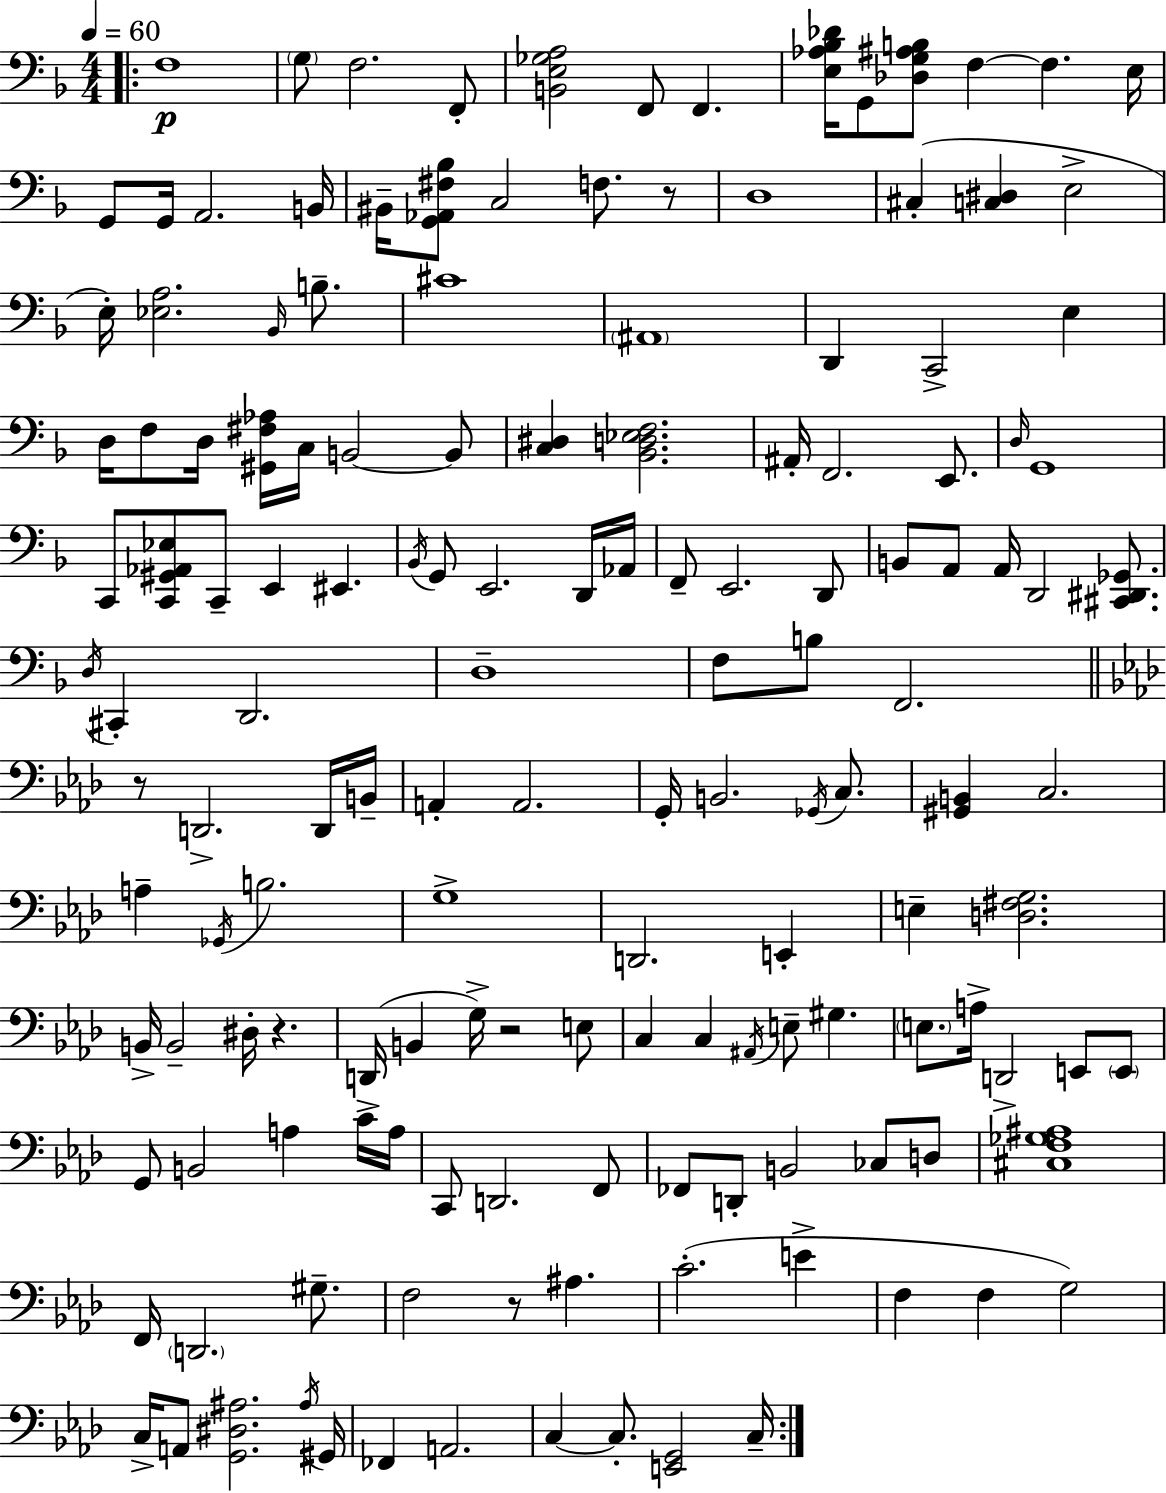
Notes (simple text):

F3/w G3/e F3/h. F2/e [B2,E3,Gb3,A3]/h F2/e F2/q. [E3,Ab3,Bb3,Db4]/s G2/e [Db3,G3,A#3,B3]/e F3/q F3/q. E3/s G2/e G2/s A2/h. B2/s B#2/s [G2,Ab2,F#3,Bb3]/e C3/h F3/e. R/e D3/w C#3/q [C3,D#3]/q E3/h E3/s [Eb3,A3]/h. {Bb2/s} B3/e. C#4/w A#2/w D2/q C2/h E3/q D3/s F3/e D3/s [G#2,F#3,Ab3]/s C3/s B2/h B2/e [C3,D#3]/q [Bb2,D3,Eb3,F3]/h. A#2/s F2/h. E2/e. {D3/s} G2/w C2/e [C2,G#2,Ab2,Eb3]/e C2/e E2/q E#2/q. {Bb2/s} G2/e E2/h. D2/s Ab2/s F2/e E2/h. D2/e B2/e A2/e A2/s D2/h [C#2,D#2,Gb2]/e. {D3/s} C#2/q D2/h. D3/w F3/e B3/e F2/h. R/e D2/h. D2/s B2/s A2/q A2/h. G2/s B2/h. {Gb2/s} C3/e. [G#2,B2]/q C3/h. A3/q {Gb2/s} B3/h. G3/w D2/h. E2/q E3/q [D3,F#3,G3]/h. B2/s B2/h D#3/s R/q. D2/s B2/q G3/s R/h E3/e C3/q C3/q {A#2/s} E3/e G#3/q. E3/e. A3/s D2/h E2/e E2/e G2/e B2/h A3/q C4/s A3/s C2/e D2/h. F2/e Fb2/e D2/e B2/h Cb3/e D3/e [C#3,F3,Gb3,A#3]/w F2/s D2/h. G#3/e. F3/h R/e A#3/q. C4/h. E4/q F3/q F3/q G3/h C3/s A2/e [G2,D#3,A#3]/h. {A#3/s} G#2/s Fb2/q A2/h. C3/q C3/e. [E2,G2]/h C3/s